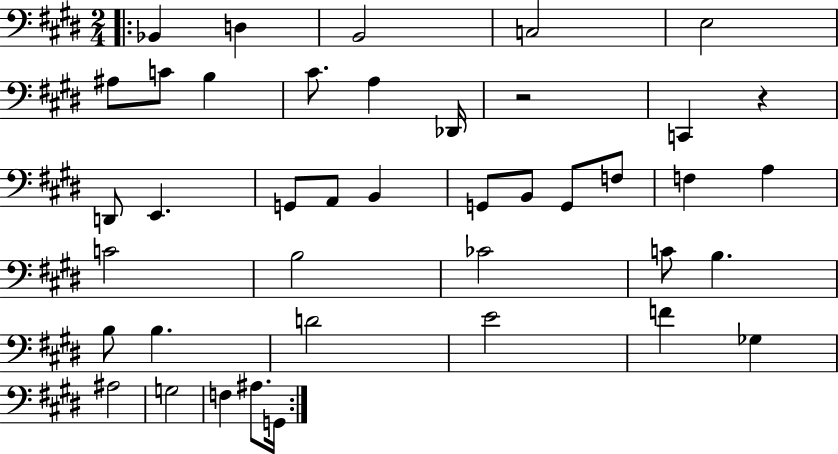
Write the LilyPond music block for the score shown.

{
  \clef bass
  \numericTimeSignature
  \time 2/4
  \key e \major
  \repeat volta 2 { \bar ".|:" bes,4 d4 | b,2 | c2 | e2 | \break ais8 c'8 b4 | cis'8. a4 des,16 | r2 | c,4 r4 | \break d,8 e,4. | g,8 a,8 b,4 | g,8 b,8 g,8 f8 | f4 a4 | \break c'2 | b2 | ces'2 | c'8 b4. | \break b8 b4. | d'2 | e'2 | f'4 ges4 | \break ais2 | g2 | f4 ais8. g,16 | }
}